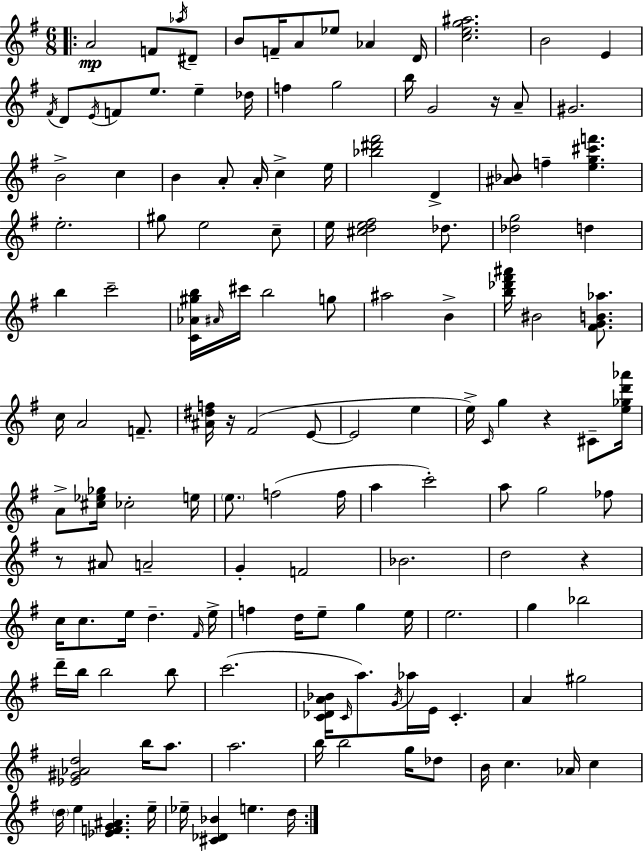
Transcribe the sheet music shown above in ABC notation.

X:1
T:
M:6/8
L:1/8
K:Em
|: !mp!A4 =F {/_a/2} !tenuto!^D | B !tenuto!=F/2 A _e _A2 D/2 | [ceg^a]6 | B4 E2 |
{/F/2} D {/E/2} =F e3/2 !tenuto!e2 _d/2 | =f2 g4 | b/2 G4 z/2 !tenuto!A | ^G6 |
!accent!B4 c2 | B2 .A .A/2 !accent!c2 e/2 | [_b^d'f']4 !accent!=D2 | [^A_B] !tenuto!=f2 [eg^c'=f']3 |
.e6 | ^g e4 !tenuto!c | e/2 [^cdef]4 _d3/2 | [_dg]4 =d2 |
b2 !tenuto!c'4 | [C_A^gb]/2 {^A/2} ^c'/2 b4 =g | ^a4 !accent!B2 | [b_d'f'^a']/2 ^B4 [FG=B_a]3/2 |
c/2 A4 !tenuto!=F3/2 | [^A^d=f]/2 z/2 (^F4 E- | E4 e2 | !accent!e/2) {C/2} g2 z2 !tenuto!^C [e_gd'_a']/2 |
!accent!A [^c_e_g]/2 ._c4 =e/2 | e3/2 (=f4 =f/2 | a2 .c'4) | a g4 _f |
z ^A !tenuto!=A4 | .G2 =F4 | _B6 | d4 z2 |
c/2 c3/2 e/2 !tenuto!d3 {F/2} !accent!e/2 | =f2 d/2 !tenuto!e g2 e/2 | e6 | g2 _b4 |
!tenuto!d'/2 b/2 b4 b | (c'6 | [C_DA_B]/2 {C/2} a3/2) {/G/2} _a/2 E/2 .C3 | A2 ^g4 |
[_E^G_Ad]4 b/2 =a3/2 | a6 | b/2 b4 g/2 _d | B/2 c3 _A/2 c2 |
d/2 e2 [_E=FG^A]3 !tenuto!=e/2 | !tenuto!_e/2 [^C_D_B]2 =e3 =d/2 :|